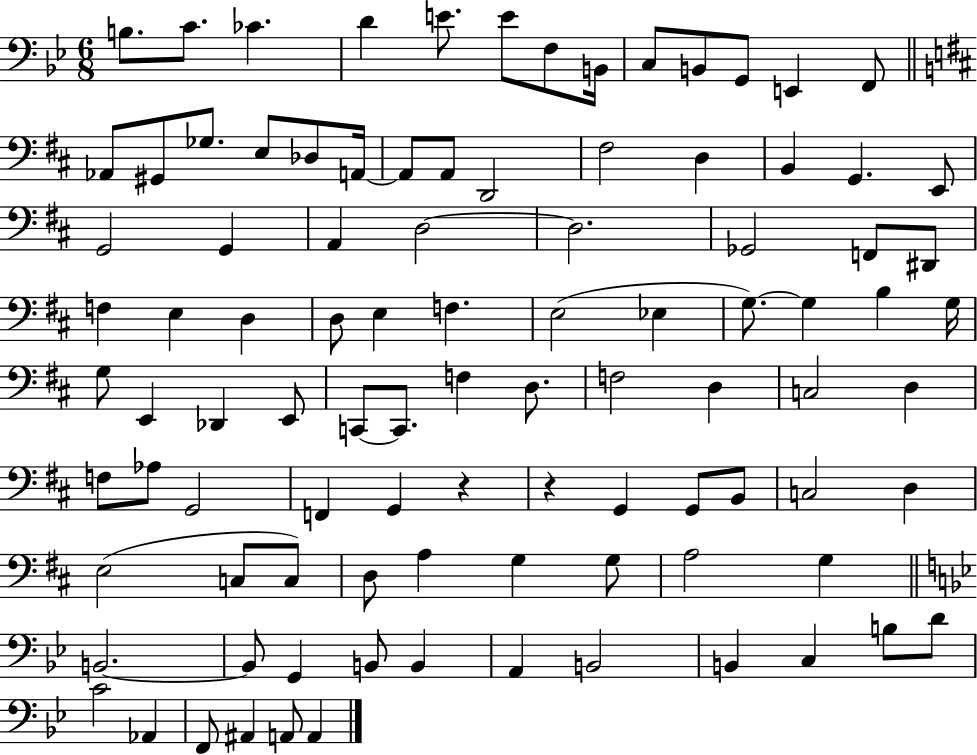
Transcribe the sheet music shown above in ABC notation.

X:1
T:
M:6/8
L:1/8
K:Bb clef=bass
=B,3/2 C3/2 _C3 | D2 =E3/2 =E F, =B,,/2 | C, =B,, G,, =E,,2 F,, ||
K:D clef=bass
_A,, ^G,, _G,3/2 E, _D, =A,,/2- | A,, A,, D,,4 | F,4 D,2 | B,,2 G,,3 E,, |
G,,4 G,,2 | A,,2 D,4- | D,6 | _G,,4 =F,, ^D,, |
=F,2 E,2 D,2 | D, E,2 =F,3 | (E,4 _E,2 | G,3/2-) G,2 B,2 G,/2 |
G, E,,2 _D,,2 E,, | =C,,- =C,,3/2 =F,2 D,3/2 | =F,4 D,2 | =C,4 D,2 |
=F, _A, G,,4 | =F,,2 G,,2 z2 | z2 G,,2 G,, B,, | =C,4 D,2 |
(E,4 =C, =C,) | D, A,2 G,2 G, | A,4 G,2 ||
K:Bb clef=bass
=B,,6- | =B,, G,,2 =B,, =B,,2 | A,,2 =B,,4 | =B,,2 C,2 =B, D |
C4 _A,,2 | F,, ^A,,2 =A,, =A,,2 |]